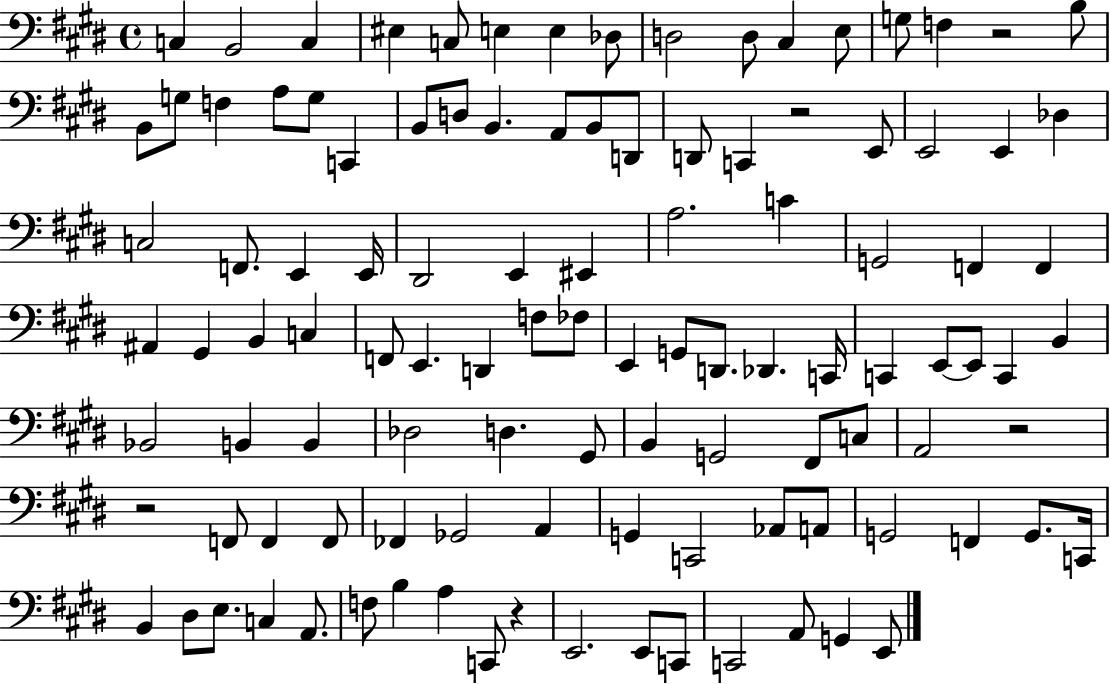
{
  \clef bass
  \time 4/4
  \defaultTimeSignature
  \key e \major
  c4 b,2 c4 | eis4 c8 e4 e4 des8 | d2 d8 cis4 e8 | g8 f4 r2 b8 | \break b,8 g8 f4 a8 g8 c,4 | b,8 d8 b,4. a,8 b,8 d,8 | d,8 c,4 r2 e,8 | e,2 e,4 des4 | \break c2 f,8. e,4 e,16 | dis,2 e,4 eis,4 | a2. c'4 | g,2 f,4 f,4 | \break ais,4 gis,4 b,4 c4 | f,8 e,4. d,4 f8 fes8 | e,4 g,8 d,8. des,4. c,16 | c,4 e,8~ e,8 c,4 b,4 | \break bes,2 b,4 b,4 | des2 d4. gis,8 | b,4 g,2 fis,8 c8 | a,2 r2 | \break r2 f,8 f,4 f,8 | fes,4 ges,2 a,4 | g,4 c,2 aes,8 a,8 | g,2 f,4 g,8. c,16 | \break b,4 dis8 e8. c4 a,8. | f8 b4 a4 c,8 r4 | e,2. e,8 c,8 | c,2 a,8 g,4 e,8 | \break \bar "|."
}